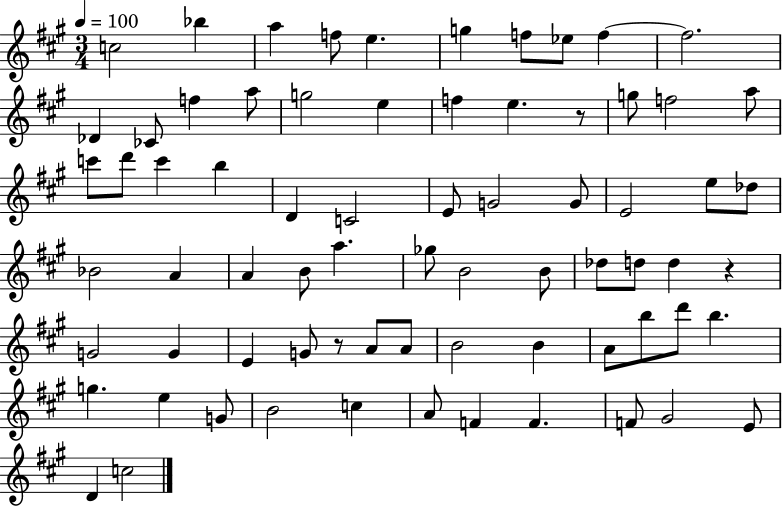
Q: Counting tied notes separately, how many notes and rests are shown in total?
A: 72